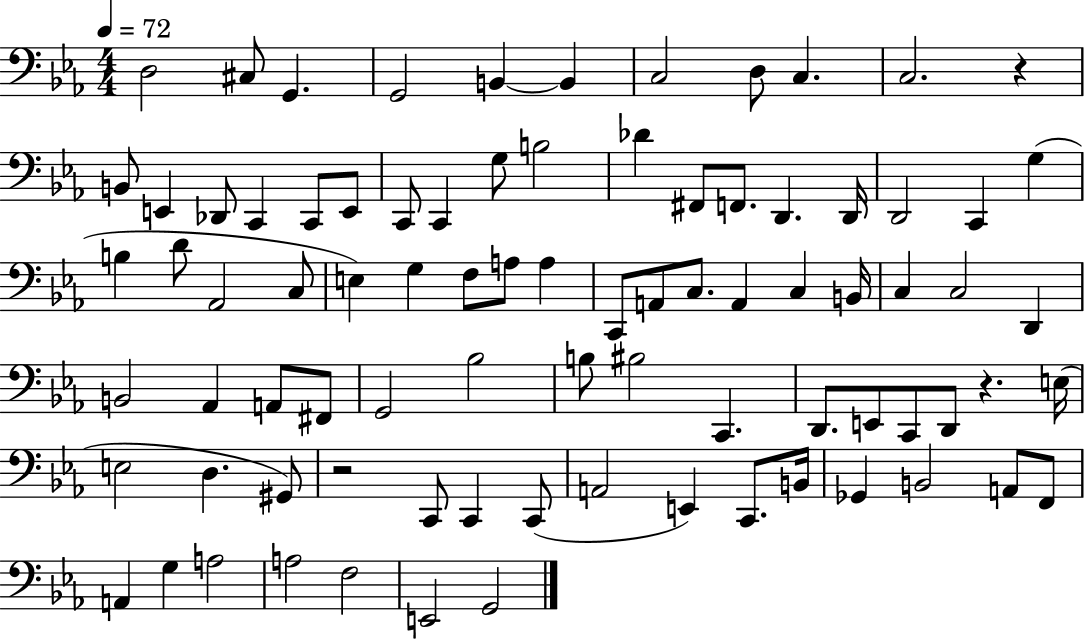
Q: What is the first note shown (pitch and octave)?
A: D3